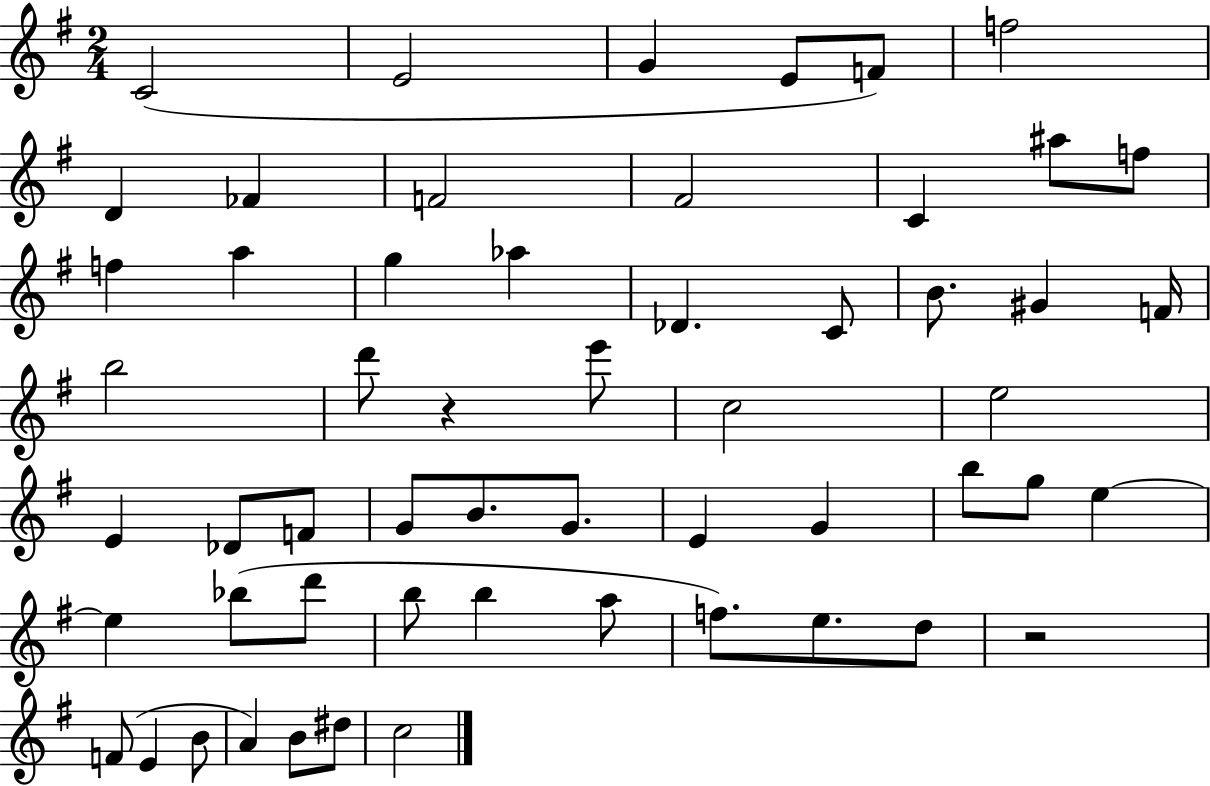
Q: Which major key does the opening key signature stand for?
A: G major